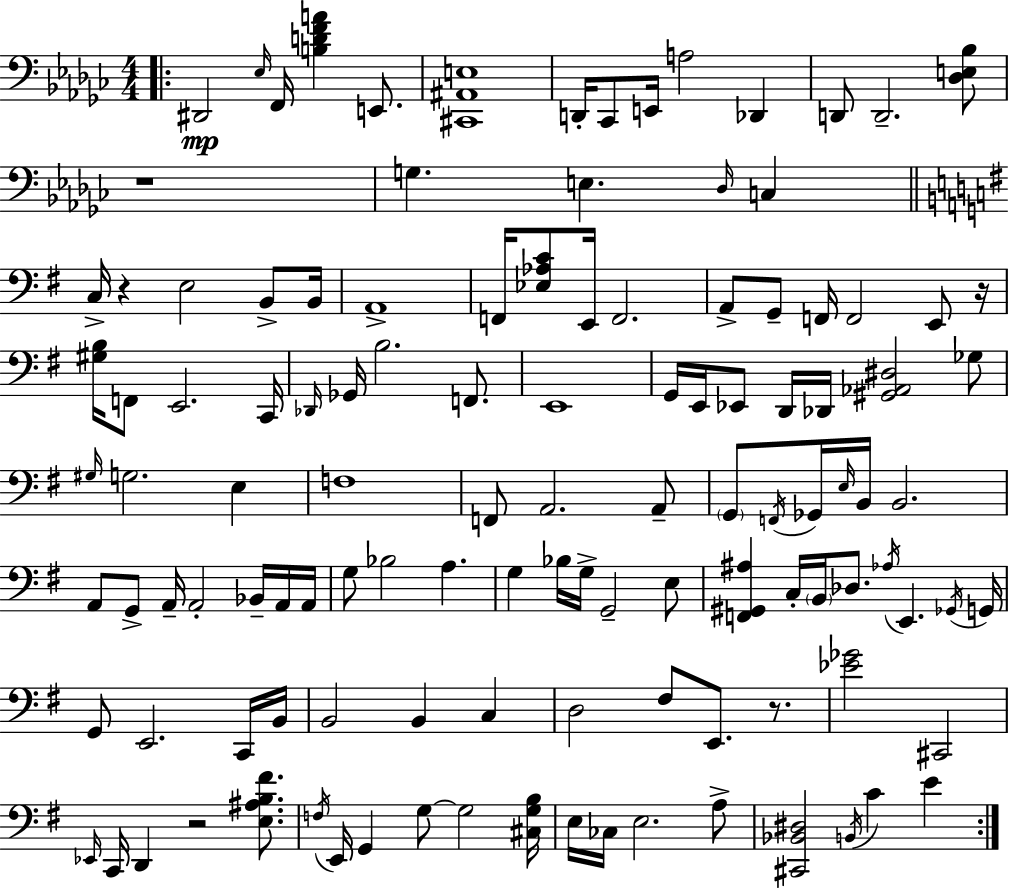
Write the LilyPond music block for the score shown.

{
  \clef bass
  \numericTimeSignature
  \time 4/4
  \key ees \minor
  \repeat volta 2 { \bar ".|:" dis,2\mp \grace { ees16 } f,16 <b d' f' a'>4 e,8. | <cis, ais, e>1 | d,16-. ces,8 e,16 a2 des,4 | d,8 d,2.-- <des e bes>8 | \break r1 | g4. e4. \grace { des16 } c4 | \bar "||" \break \key e \minor c16-> r4 e2 b,8-> b,16 | a,1-> | f,16 <ees aes c'>8 e,16 f,2. | a,8-> g,8-- f,16 f,2 e,8 r16 | \break <gis b>16 f,8 e,2. c,16 | \grace { des,16 } ges,16 b2. f,8. | e,1 | g,16 e,16 ees,8 d,16 des,16 <gis, aes, dis>2 ges8 | \break \grace { gis16 } g2. e4 | f1 | f,8 a,2. a,8-- | \parenthesize g,8 \acciaccatura { f,16 } ges,16 \grace { e16 } b,16 b,2. | \break a,8 g,8-> a,16-- a,2-. bes,16-- a,16 a,16 | g8 bes2 a4. | g4 bes16 g16-> g,2-- e8 | <f, gis, ais>4 c16-. \parenthesize b,16 des8. \acciaccatura { aes16 } e,4. \acciaccatura { ges,16 } g,16 | \break g,8 e,2. c,16 b,16 | b,2 b,4 c4 | d2 fis8 e,8. r8. | <ees' ges'>2 cis,2 | \break \grace { ees,16 } c,16 d,4 r2 <e ais b fis'>8. | \acciaccatura { f16 } e,16 g,4 g8~ g2 <cis g b>16 | e16 ces16 e2. a8-> | <cis, bes, dis>2 \acciaccatura { b,16 } c'4 e'4 | \break }
}